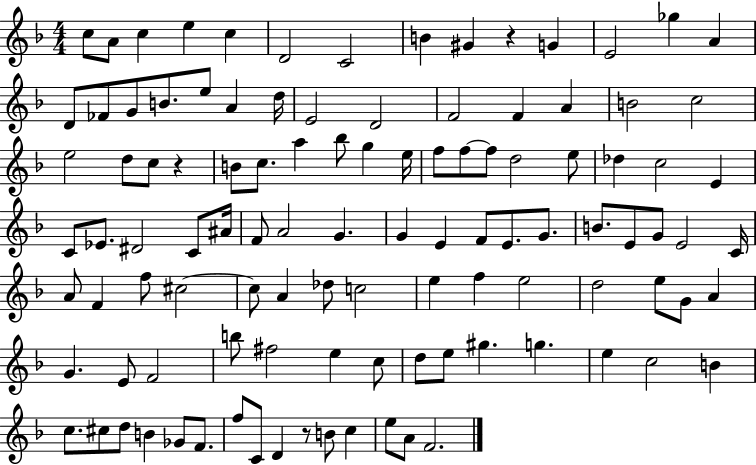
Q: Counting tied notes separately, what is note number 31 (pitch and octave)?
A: B4